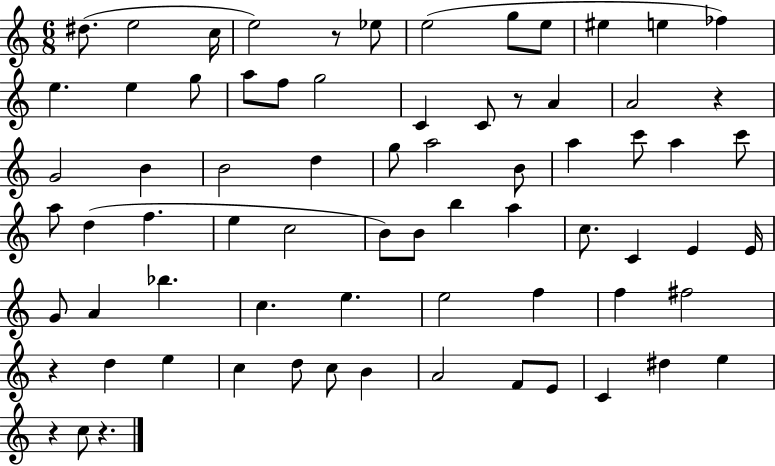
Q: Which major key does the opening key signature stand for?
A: C major